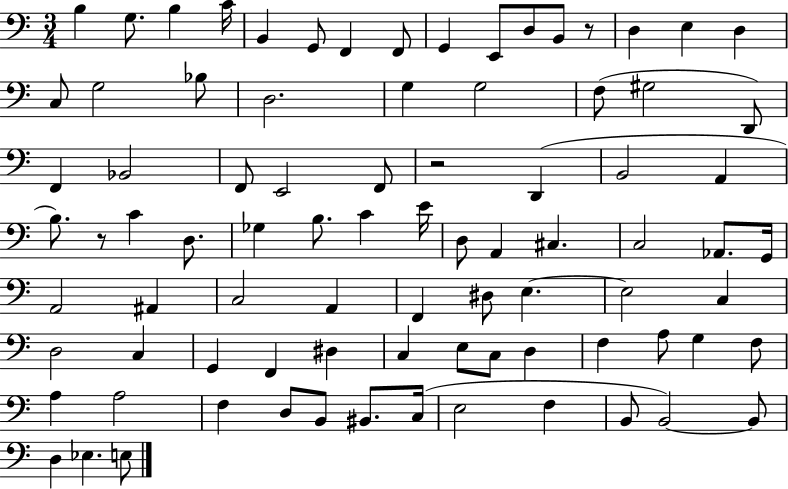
B3/q G3/e. B3/q C4/s B2/q G2/e F2/q F2/e G2/q E2/e D3/e B2/e R/e D3/q E3/q D3/q C3/e G3/h Bb3/e D3/h. G3/q G3/h F3/e G#3/h D2/e F2/q Bb2/h F2/e E2/h F2/e R/h D2/q B2/h A2/q B3/e. R/e C4/q D3/e. Gb3/q B3/e. C4/q E4/s D3/e A2/q C#3/q. C3/h Ab2/e. G2/s A2/h A#2/q C3/h A2/q F2/q D#3/e E3/q. E3/h C3/q D3/h C3/q G2/q F2/q D#3/q C3/q E3/e C3/e D3/q F3/q A3/e G3/q F3/e A3/q A3/h F3/q D3/e B2/e B#2/e. C3/s E3/h F3/q B2/e B2/h B2/e D3/q Eb3/q. E3/e